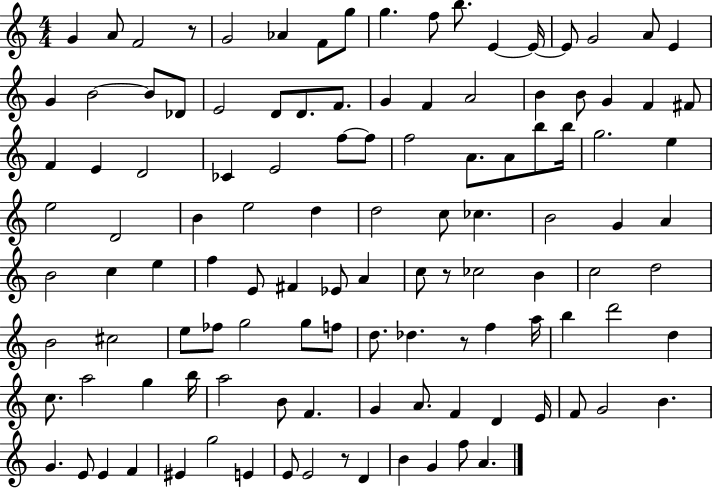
G4/q A4/e F4/h R/e G4/h Ab4/q F4/e G5/e G5/q. F5/e B5/e. E4/q E4/s E4/e G4/h A4/e E4/q G4/q B4/h B4/e Db4/e E4/h D4/e D4/e. F4/e. G4/q F4/q A4/h B4/q B4/e G4/q F4/q F#4/e F4/q E4/q D4/h Cb4/q E4/h F5/e F5/e F5/h A4/e. A4/e B5/e B5/s G5/h. E5/q E5/h D4/h B4/q E5/h D5/q D5/h C5/e Cb5/q. B4/h G4/q A4/q B4/h C5/q E5/q F5/q E4/e F#4/q Eb4/e A4/q C5/e R/e Cb5/h B4/q C5/h D5/h B4/h C#5/h E5/e Fb5/e G5/h G5/e F5/e D5/e. Db5/q. R/e F5/q A5/s B5/q D6/h D5/q C5/e. A5/h G5/q B5/s A5/h B4/e F4/q. G4/q A4/e. F4/q D4/q E4/s F4/e G4/h B4/q. G4/q. E4/e E4/q F4/q E#4/q G5/h E4/q E4/e E4/h R/e D4/q B4/q G4/q F5/e A4/q.